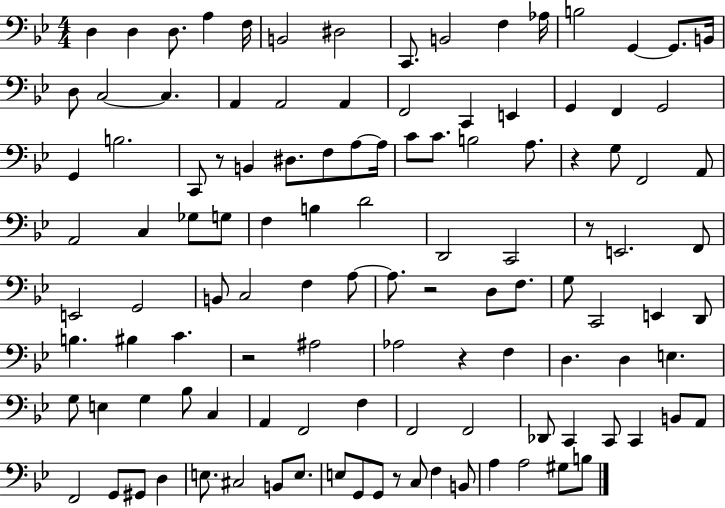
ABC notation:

X:1
T:
M:4/4
L:1/8
K:Bb clef=bass
D,2 D,2 D,3/2 A,2 F,/2 | =B,,4 ^D,4 | C,,3/2 =B,,4 F,2 _A,/2 | =B,4 G,,2- G,,3/2 =B,,/2 |
D, C,4- C,3 | A,,2 A,,4 A,,2 | F,,4 C,,2 =E,,2 | G,,2 F,,2 G,,4 |
G,,2 =B,6 | C,, z =B,,2 ^D,3/2 F, A,- A,/2 | C C3/2 =B,4 A,3/2 | z2 G, F,,4 A,, |
A,,4 C,2 _G, =G, | F,2 =B,2 D4 | D,,4 C,,4 | z =E,,6 F,, |
=E,,4 G,,4 | =B,, C,4 F,2 A,- | A,3/2 z4 D, F,3/2 | G, C,,4 =E,,2 D,, |
=B,3 ^B,2 C3 | z4 ^A,4 | _A,4 z2 F,2 | D,3 D,2 =E,3 |
G, =E,2 G,2 B, C,2 | A,,2 F,,4 F,2 | F,,4 F,,4 | _D,, C,,2 C,, C,,2 =B,, A,, |
F,,4 G,, ^G,, D,2 | =E,3/2 ^C,4 =B,, =E,3/2 | =E, G,, G,, z C, F,2 =B,, | A,2 A,4 ^G, =B, |]